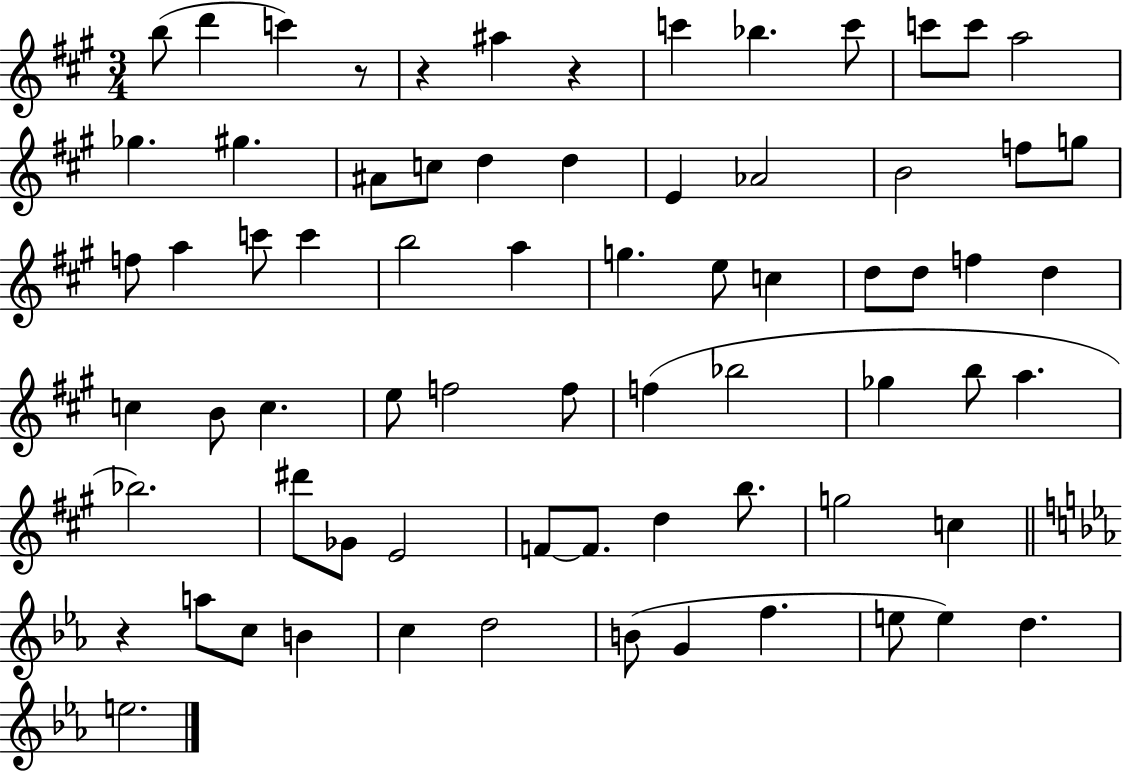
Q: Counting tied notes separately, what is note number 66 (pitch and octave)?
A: D5